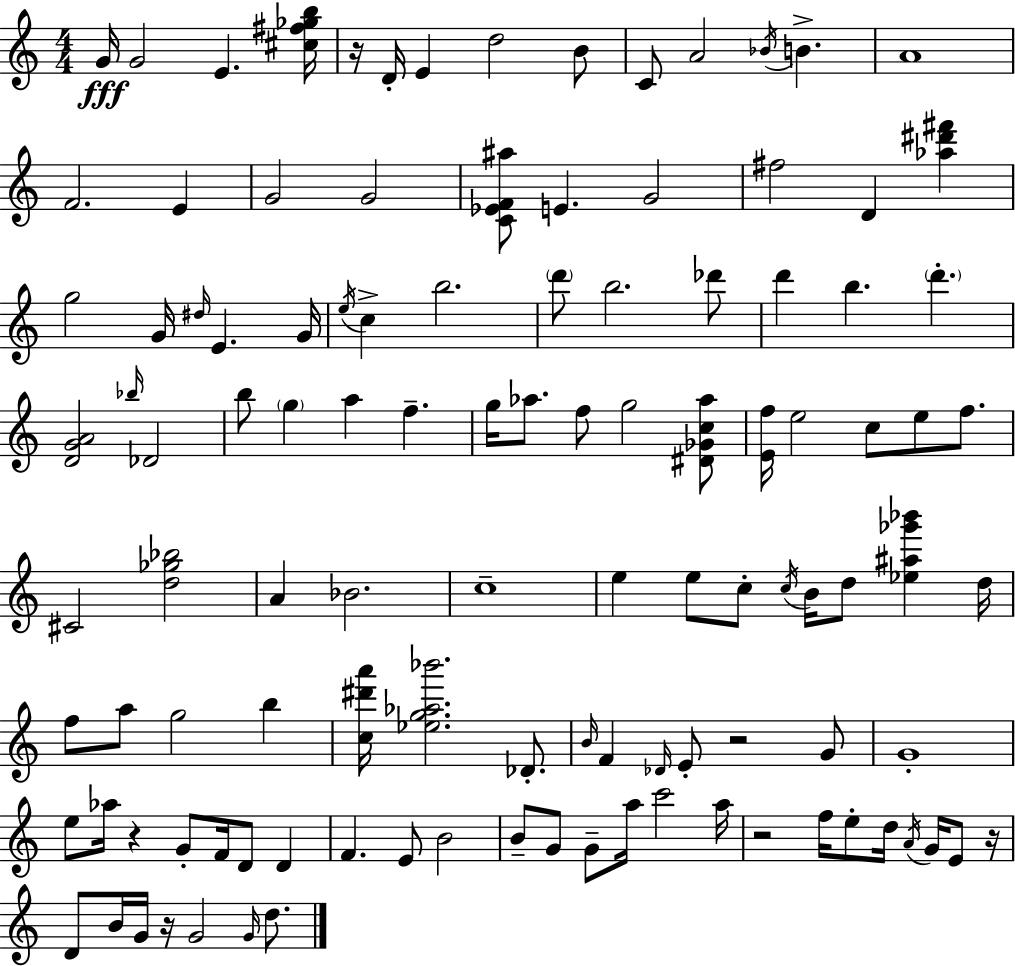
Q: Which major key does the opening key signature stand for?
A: C major